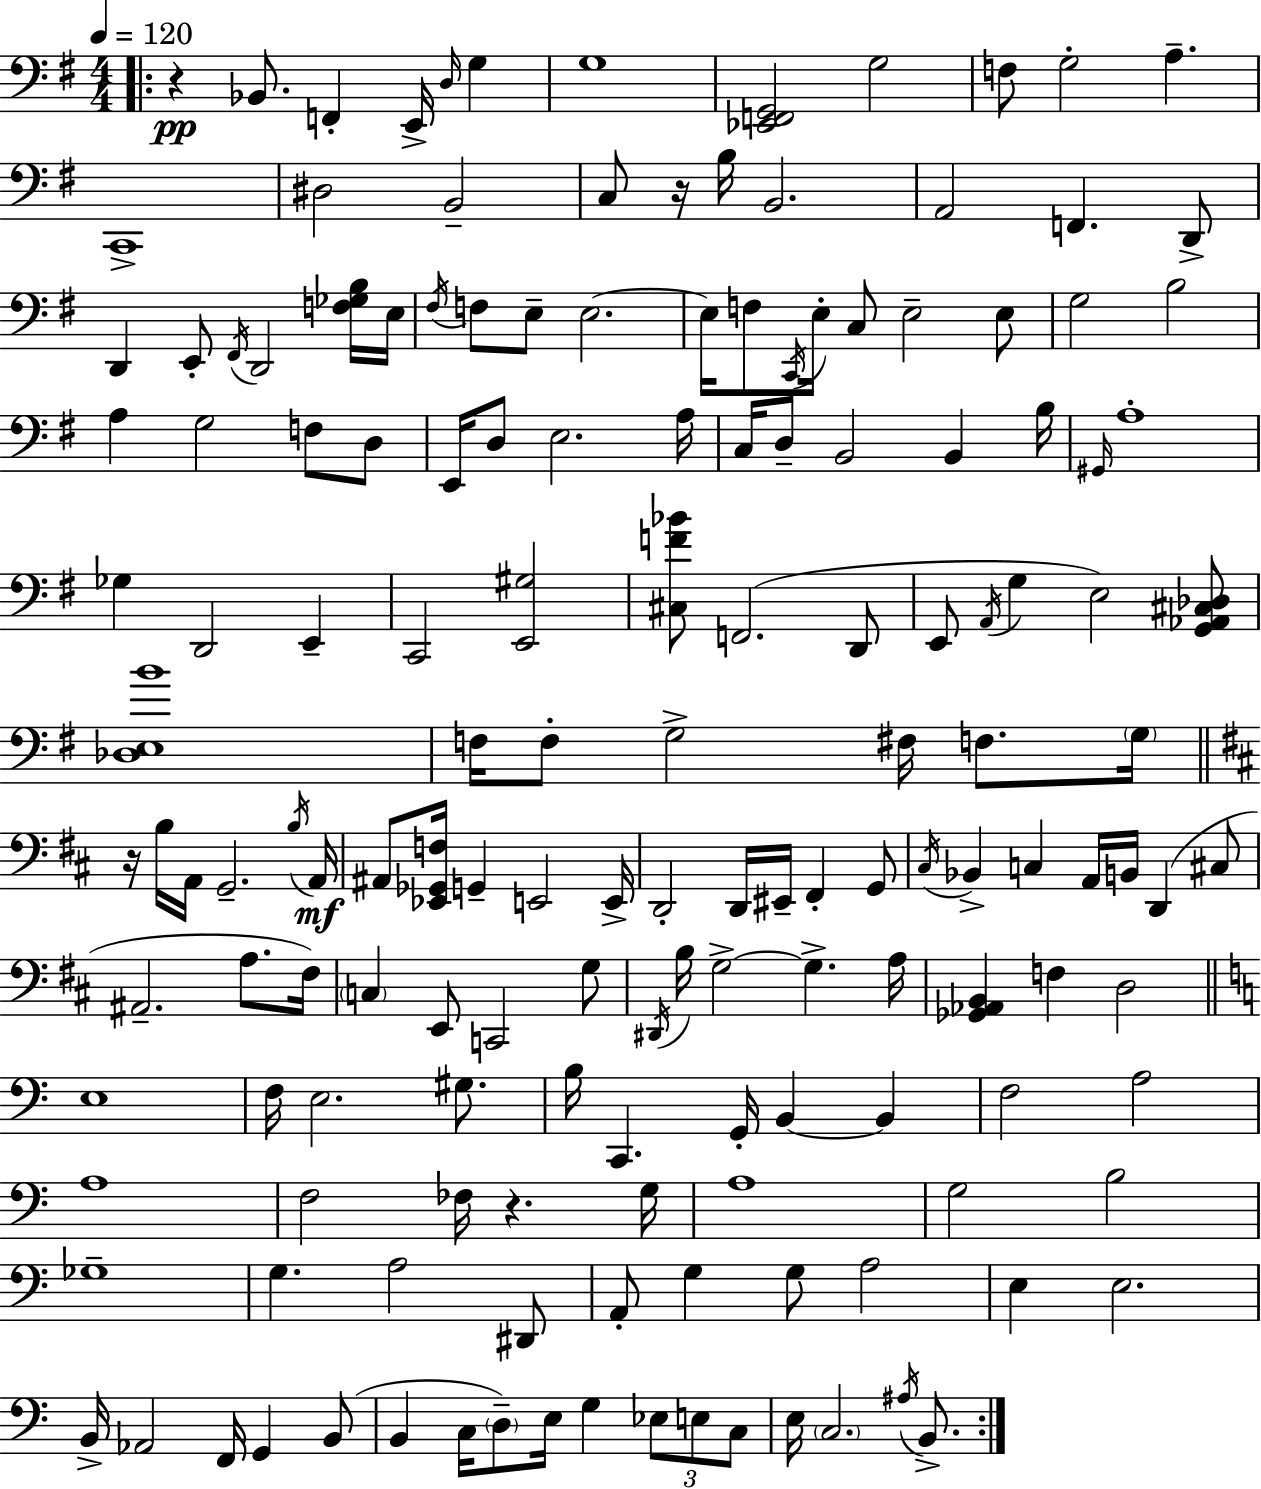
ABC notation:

X:1
T:
M:4/4
L:1/8
Q:1/4=120
K:Em clef=bass
|: !pp!z2 _B,,3/2 .=F,,2 !accent!E,,/2 {D,/2} G,2 | G,8 | [_E,,=F,,G,,]4 G,4 | =F, .G,4 !tenuto!A,3 |
!accent!C,,8 | ^D,4 !tenuto!B,,4 | C, z/2 B,/2 B,,6 | A,,4 =F,,3 !accent!D,, |
D,,2 .E,, {/F,,/2} D,,4 [=F,_G,B,]/2 E,/2 | {/F,/2} =F, !tenuto!E, E,6- | E,/2 =F, {/C,,/2} .E,/2 C, !tenuto!E,4 E, | G,4 B,4 |
A,2 G,4 =F, D, | E,,/2 D, E,6 A,/2 | C,/2 !tenuto!D, B,,4 B,,2 B,/2 | {^G,,/2} .A,8 |
_G,2 D,,4 !tenuto!E,,2 | C,,4 [E,,^G,]4 | [^C,=F_B] (=F,,6 D,, | E,, {/A,,/2} G,2 E,4) [G,,_A,,^C,_D,] |
[_D,E,B]8 | =F,/2 .=F, !accent!G,4 ^F,/2 =F,3/2 G,/2 ||
K:Bm clef=bass
z/2 B,/2 A,,/2 !tenuto!G,,6 {/B,/2} !mf!A,,/2 | ^A,, [_E,,_G,,=F,]/2 !tenuto!=G,,2 =E,,4 !accent!=E,,/2 | .D,,4 D,,/2 !tenuto!^E,,/2 .F,,2 G,, | {/C,/2} !accent!_B,,2 =C,2 A,,/2 =B,,/2 (D,,2 ^C, |
!tenuto!^A,,6 =A,3/2 F,/2) | =C,2 E,, =C,,4 G, | {/^D,,/2} B,/2 !accent!G,4- !accent!G,3 A,/2 | [_G,,_A,,B,,]2 =F,2 D,4 ||
K:C clef=bass
E,8 | F,/2 E,6 ^G,3/2 | B,/2 C,,3 .G,,/2 B,,2- B,,2 | F,4 A,4 |
A,8 | F,4 _F,/2 z3 G,/2 | A,8 | G,4 B,4 |
!tenuto!_G,8 | G,3 A,4 ^D,, | .A,, G,2 G, A,4 | E,2 E,6 |
!accent!B,,/2 _A,,4 F,,/2 G,,2 (B,, | B,,2 C,/2 !tenuto!D,) E,/2 G,2 (3_E, =E, C, | E,/2 C,6 {/^A,/2} !accent!B,,3/2 :|